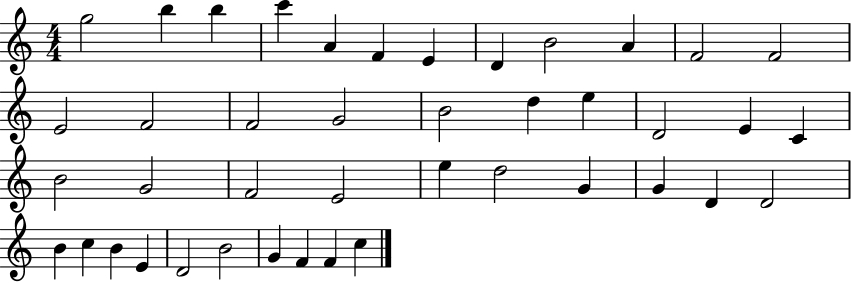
G5/h B5/q B5/q C6/q A4/q F4/q E4/q D4/q B4/h A4/q F4/h F4/h E4/h F4/h F4/h G4/h B4/h D5/q E5/q D4/h E4/q C4/q B4/h G4/h F4/h E4/h E5/q D5/h G4/q G4/q D4/q D4/h B4/q C5/q B4/q E4/q D4/h B4/h G4/q F4/q F4/q C5/q